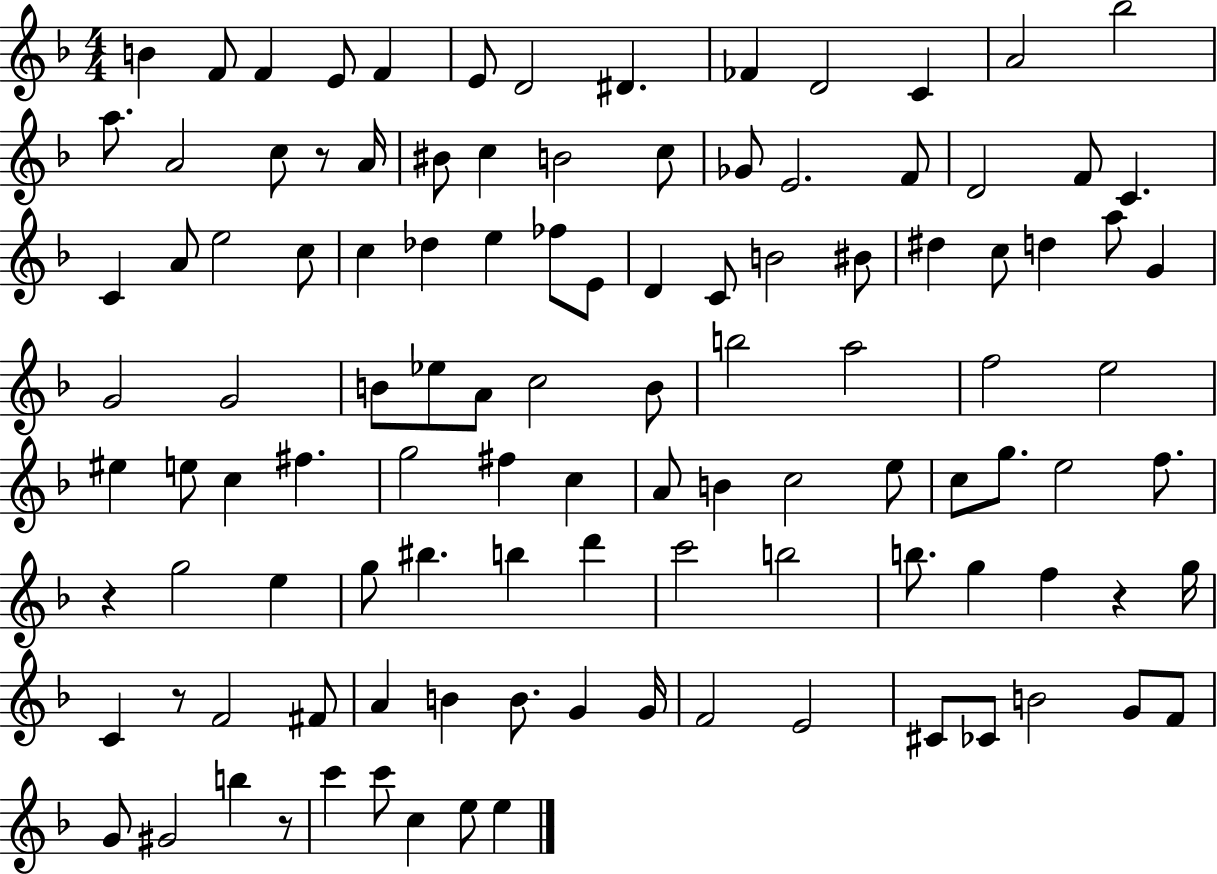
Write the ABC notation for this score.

X:1
T:
M:4/4
L:1/8
K:F
=B2 F F2 E F2 | E D4 ^D3 | _F2 D4 C2 | A4 b4 |
a3/2 A4 c z A/2 | ^B c2 =B4 c | _G E6 F | D4 F C3 |
C2 A e4 c | c2 _d2 e2 _f E | D2 C =B4 ^B | ^d2 c =d2 a G2 |
G4 G4 | =B _e A c4 =B | =b4 a4 | f4 e4 |
^e2 =e c2 ^f3 | g4 ^f2 c2 | A =B2 c4 e | c g3/2 e4 f3/2 |
z2 g4 e2 | g ^b3 =b2 d'2 | c'4 =b4 | =b3/2 g2 f2 z2 g/2 |
C2 z F4 ^F | A2 =B2 =B3/2 G2 G/2 | F4 E4 | ^C _C =B4 G F |
G ^G4 =b2 z | c'2 c' c2 e e2 |]